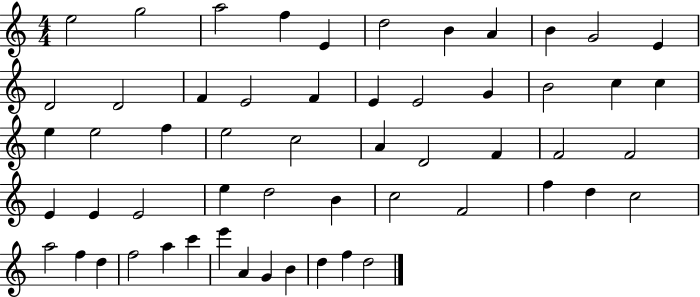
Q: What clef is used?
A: treble